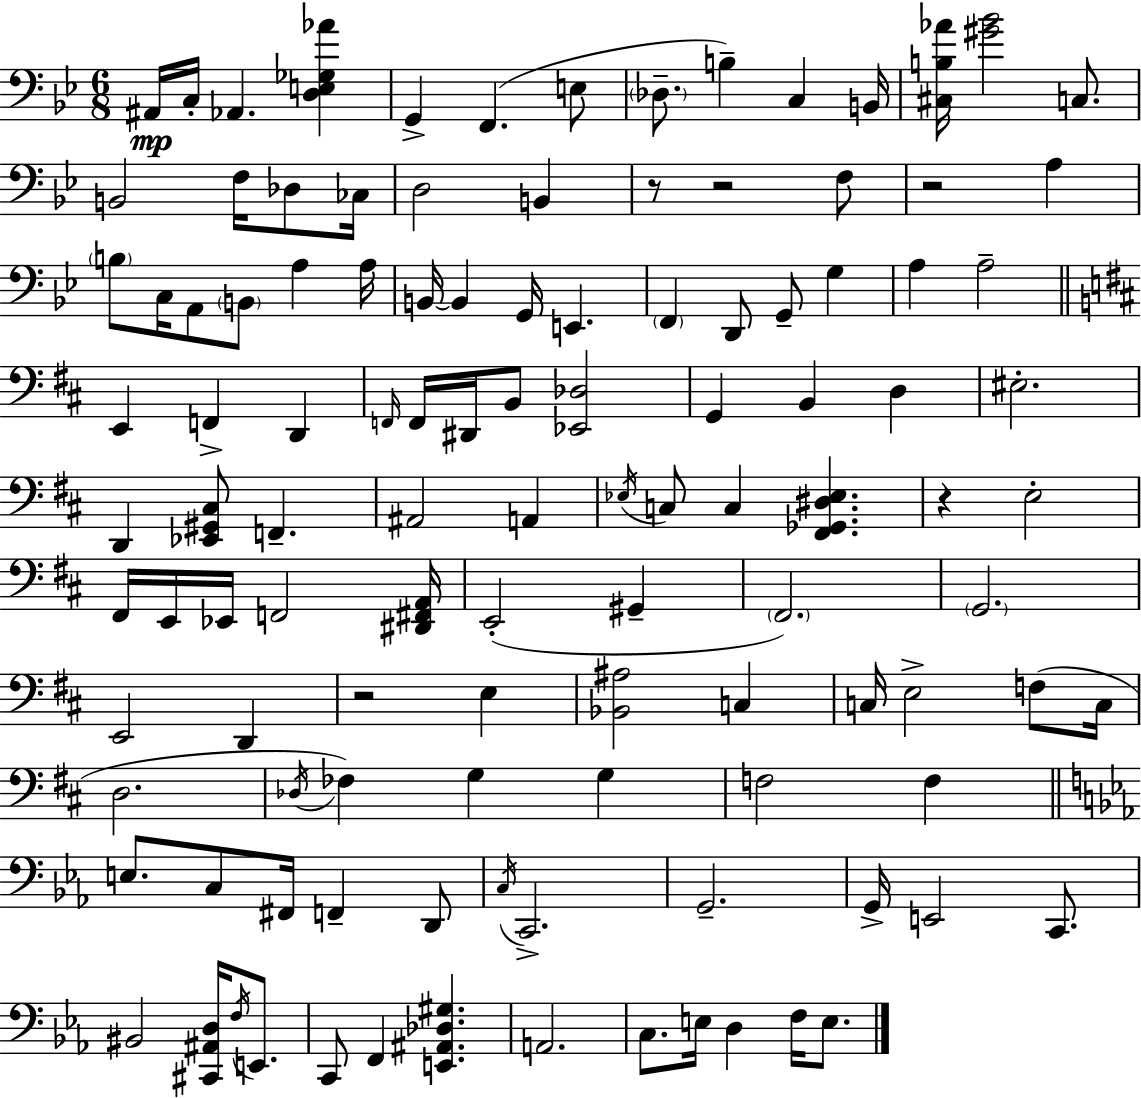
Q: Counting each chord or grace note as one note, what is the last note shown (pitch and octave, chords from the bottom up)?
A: E3